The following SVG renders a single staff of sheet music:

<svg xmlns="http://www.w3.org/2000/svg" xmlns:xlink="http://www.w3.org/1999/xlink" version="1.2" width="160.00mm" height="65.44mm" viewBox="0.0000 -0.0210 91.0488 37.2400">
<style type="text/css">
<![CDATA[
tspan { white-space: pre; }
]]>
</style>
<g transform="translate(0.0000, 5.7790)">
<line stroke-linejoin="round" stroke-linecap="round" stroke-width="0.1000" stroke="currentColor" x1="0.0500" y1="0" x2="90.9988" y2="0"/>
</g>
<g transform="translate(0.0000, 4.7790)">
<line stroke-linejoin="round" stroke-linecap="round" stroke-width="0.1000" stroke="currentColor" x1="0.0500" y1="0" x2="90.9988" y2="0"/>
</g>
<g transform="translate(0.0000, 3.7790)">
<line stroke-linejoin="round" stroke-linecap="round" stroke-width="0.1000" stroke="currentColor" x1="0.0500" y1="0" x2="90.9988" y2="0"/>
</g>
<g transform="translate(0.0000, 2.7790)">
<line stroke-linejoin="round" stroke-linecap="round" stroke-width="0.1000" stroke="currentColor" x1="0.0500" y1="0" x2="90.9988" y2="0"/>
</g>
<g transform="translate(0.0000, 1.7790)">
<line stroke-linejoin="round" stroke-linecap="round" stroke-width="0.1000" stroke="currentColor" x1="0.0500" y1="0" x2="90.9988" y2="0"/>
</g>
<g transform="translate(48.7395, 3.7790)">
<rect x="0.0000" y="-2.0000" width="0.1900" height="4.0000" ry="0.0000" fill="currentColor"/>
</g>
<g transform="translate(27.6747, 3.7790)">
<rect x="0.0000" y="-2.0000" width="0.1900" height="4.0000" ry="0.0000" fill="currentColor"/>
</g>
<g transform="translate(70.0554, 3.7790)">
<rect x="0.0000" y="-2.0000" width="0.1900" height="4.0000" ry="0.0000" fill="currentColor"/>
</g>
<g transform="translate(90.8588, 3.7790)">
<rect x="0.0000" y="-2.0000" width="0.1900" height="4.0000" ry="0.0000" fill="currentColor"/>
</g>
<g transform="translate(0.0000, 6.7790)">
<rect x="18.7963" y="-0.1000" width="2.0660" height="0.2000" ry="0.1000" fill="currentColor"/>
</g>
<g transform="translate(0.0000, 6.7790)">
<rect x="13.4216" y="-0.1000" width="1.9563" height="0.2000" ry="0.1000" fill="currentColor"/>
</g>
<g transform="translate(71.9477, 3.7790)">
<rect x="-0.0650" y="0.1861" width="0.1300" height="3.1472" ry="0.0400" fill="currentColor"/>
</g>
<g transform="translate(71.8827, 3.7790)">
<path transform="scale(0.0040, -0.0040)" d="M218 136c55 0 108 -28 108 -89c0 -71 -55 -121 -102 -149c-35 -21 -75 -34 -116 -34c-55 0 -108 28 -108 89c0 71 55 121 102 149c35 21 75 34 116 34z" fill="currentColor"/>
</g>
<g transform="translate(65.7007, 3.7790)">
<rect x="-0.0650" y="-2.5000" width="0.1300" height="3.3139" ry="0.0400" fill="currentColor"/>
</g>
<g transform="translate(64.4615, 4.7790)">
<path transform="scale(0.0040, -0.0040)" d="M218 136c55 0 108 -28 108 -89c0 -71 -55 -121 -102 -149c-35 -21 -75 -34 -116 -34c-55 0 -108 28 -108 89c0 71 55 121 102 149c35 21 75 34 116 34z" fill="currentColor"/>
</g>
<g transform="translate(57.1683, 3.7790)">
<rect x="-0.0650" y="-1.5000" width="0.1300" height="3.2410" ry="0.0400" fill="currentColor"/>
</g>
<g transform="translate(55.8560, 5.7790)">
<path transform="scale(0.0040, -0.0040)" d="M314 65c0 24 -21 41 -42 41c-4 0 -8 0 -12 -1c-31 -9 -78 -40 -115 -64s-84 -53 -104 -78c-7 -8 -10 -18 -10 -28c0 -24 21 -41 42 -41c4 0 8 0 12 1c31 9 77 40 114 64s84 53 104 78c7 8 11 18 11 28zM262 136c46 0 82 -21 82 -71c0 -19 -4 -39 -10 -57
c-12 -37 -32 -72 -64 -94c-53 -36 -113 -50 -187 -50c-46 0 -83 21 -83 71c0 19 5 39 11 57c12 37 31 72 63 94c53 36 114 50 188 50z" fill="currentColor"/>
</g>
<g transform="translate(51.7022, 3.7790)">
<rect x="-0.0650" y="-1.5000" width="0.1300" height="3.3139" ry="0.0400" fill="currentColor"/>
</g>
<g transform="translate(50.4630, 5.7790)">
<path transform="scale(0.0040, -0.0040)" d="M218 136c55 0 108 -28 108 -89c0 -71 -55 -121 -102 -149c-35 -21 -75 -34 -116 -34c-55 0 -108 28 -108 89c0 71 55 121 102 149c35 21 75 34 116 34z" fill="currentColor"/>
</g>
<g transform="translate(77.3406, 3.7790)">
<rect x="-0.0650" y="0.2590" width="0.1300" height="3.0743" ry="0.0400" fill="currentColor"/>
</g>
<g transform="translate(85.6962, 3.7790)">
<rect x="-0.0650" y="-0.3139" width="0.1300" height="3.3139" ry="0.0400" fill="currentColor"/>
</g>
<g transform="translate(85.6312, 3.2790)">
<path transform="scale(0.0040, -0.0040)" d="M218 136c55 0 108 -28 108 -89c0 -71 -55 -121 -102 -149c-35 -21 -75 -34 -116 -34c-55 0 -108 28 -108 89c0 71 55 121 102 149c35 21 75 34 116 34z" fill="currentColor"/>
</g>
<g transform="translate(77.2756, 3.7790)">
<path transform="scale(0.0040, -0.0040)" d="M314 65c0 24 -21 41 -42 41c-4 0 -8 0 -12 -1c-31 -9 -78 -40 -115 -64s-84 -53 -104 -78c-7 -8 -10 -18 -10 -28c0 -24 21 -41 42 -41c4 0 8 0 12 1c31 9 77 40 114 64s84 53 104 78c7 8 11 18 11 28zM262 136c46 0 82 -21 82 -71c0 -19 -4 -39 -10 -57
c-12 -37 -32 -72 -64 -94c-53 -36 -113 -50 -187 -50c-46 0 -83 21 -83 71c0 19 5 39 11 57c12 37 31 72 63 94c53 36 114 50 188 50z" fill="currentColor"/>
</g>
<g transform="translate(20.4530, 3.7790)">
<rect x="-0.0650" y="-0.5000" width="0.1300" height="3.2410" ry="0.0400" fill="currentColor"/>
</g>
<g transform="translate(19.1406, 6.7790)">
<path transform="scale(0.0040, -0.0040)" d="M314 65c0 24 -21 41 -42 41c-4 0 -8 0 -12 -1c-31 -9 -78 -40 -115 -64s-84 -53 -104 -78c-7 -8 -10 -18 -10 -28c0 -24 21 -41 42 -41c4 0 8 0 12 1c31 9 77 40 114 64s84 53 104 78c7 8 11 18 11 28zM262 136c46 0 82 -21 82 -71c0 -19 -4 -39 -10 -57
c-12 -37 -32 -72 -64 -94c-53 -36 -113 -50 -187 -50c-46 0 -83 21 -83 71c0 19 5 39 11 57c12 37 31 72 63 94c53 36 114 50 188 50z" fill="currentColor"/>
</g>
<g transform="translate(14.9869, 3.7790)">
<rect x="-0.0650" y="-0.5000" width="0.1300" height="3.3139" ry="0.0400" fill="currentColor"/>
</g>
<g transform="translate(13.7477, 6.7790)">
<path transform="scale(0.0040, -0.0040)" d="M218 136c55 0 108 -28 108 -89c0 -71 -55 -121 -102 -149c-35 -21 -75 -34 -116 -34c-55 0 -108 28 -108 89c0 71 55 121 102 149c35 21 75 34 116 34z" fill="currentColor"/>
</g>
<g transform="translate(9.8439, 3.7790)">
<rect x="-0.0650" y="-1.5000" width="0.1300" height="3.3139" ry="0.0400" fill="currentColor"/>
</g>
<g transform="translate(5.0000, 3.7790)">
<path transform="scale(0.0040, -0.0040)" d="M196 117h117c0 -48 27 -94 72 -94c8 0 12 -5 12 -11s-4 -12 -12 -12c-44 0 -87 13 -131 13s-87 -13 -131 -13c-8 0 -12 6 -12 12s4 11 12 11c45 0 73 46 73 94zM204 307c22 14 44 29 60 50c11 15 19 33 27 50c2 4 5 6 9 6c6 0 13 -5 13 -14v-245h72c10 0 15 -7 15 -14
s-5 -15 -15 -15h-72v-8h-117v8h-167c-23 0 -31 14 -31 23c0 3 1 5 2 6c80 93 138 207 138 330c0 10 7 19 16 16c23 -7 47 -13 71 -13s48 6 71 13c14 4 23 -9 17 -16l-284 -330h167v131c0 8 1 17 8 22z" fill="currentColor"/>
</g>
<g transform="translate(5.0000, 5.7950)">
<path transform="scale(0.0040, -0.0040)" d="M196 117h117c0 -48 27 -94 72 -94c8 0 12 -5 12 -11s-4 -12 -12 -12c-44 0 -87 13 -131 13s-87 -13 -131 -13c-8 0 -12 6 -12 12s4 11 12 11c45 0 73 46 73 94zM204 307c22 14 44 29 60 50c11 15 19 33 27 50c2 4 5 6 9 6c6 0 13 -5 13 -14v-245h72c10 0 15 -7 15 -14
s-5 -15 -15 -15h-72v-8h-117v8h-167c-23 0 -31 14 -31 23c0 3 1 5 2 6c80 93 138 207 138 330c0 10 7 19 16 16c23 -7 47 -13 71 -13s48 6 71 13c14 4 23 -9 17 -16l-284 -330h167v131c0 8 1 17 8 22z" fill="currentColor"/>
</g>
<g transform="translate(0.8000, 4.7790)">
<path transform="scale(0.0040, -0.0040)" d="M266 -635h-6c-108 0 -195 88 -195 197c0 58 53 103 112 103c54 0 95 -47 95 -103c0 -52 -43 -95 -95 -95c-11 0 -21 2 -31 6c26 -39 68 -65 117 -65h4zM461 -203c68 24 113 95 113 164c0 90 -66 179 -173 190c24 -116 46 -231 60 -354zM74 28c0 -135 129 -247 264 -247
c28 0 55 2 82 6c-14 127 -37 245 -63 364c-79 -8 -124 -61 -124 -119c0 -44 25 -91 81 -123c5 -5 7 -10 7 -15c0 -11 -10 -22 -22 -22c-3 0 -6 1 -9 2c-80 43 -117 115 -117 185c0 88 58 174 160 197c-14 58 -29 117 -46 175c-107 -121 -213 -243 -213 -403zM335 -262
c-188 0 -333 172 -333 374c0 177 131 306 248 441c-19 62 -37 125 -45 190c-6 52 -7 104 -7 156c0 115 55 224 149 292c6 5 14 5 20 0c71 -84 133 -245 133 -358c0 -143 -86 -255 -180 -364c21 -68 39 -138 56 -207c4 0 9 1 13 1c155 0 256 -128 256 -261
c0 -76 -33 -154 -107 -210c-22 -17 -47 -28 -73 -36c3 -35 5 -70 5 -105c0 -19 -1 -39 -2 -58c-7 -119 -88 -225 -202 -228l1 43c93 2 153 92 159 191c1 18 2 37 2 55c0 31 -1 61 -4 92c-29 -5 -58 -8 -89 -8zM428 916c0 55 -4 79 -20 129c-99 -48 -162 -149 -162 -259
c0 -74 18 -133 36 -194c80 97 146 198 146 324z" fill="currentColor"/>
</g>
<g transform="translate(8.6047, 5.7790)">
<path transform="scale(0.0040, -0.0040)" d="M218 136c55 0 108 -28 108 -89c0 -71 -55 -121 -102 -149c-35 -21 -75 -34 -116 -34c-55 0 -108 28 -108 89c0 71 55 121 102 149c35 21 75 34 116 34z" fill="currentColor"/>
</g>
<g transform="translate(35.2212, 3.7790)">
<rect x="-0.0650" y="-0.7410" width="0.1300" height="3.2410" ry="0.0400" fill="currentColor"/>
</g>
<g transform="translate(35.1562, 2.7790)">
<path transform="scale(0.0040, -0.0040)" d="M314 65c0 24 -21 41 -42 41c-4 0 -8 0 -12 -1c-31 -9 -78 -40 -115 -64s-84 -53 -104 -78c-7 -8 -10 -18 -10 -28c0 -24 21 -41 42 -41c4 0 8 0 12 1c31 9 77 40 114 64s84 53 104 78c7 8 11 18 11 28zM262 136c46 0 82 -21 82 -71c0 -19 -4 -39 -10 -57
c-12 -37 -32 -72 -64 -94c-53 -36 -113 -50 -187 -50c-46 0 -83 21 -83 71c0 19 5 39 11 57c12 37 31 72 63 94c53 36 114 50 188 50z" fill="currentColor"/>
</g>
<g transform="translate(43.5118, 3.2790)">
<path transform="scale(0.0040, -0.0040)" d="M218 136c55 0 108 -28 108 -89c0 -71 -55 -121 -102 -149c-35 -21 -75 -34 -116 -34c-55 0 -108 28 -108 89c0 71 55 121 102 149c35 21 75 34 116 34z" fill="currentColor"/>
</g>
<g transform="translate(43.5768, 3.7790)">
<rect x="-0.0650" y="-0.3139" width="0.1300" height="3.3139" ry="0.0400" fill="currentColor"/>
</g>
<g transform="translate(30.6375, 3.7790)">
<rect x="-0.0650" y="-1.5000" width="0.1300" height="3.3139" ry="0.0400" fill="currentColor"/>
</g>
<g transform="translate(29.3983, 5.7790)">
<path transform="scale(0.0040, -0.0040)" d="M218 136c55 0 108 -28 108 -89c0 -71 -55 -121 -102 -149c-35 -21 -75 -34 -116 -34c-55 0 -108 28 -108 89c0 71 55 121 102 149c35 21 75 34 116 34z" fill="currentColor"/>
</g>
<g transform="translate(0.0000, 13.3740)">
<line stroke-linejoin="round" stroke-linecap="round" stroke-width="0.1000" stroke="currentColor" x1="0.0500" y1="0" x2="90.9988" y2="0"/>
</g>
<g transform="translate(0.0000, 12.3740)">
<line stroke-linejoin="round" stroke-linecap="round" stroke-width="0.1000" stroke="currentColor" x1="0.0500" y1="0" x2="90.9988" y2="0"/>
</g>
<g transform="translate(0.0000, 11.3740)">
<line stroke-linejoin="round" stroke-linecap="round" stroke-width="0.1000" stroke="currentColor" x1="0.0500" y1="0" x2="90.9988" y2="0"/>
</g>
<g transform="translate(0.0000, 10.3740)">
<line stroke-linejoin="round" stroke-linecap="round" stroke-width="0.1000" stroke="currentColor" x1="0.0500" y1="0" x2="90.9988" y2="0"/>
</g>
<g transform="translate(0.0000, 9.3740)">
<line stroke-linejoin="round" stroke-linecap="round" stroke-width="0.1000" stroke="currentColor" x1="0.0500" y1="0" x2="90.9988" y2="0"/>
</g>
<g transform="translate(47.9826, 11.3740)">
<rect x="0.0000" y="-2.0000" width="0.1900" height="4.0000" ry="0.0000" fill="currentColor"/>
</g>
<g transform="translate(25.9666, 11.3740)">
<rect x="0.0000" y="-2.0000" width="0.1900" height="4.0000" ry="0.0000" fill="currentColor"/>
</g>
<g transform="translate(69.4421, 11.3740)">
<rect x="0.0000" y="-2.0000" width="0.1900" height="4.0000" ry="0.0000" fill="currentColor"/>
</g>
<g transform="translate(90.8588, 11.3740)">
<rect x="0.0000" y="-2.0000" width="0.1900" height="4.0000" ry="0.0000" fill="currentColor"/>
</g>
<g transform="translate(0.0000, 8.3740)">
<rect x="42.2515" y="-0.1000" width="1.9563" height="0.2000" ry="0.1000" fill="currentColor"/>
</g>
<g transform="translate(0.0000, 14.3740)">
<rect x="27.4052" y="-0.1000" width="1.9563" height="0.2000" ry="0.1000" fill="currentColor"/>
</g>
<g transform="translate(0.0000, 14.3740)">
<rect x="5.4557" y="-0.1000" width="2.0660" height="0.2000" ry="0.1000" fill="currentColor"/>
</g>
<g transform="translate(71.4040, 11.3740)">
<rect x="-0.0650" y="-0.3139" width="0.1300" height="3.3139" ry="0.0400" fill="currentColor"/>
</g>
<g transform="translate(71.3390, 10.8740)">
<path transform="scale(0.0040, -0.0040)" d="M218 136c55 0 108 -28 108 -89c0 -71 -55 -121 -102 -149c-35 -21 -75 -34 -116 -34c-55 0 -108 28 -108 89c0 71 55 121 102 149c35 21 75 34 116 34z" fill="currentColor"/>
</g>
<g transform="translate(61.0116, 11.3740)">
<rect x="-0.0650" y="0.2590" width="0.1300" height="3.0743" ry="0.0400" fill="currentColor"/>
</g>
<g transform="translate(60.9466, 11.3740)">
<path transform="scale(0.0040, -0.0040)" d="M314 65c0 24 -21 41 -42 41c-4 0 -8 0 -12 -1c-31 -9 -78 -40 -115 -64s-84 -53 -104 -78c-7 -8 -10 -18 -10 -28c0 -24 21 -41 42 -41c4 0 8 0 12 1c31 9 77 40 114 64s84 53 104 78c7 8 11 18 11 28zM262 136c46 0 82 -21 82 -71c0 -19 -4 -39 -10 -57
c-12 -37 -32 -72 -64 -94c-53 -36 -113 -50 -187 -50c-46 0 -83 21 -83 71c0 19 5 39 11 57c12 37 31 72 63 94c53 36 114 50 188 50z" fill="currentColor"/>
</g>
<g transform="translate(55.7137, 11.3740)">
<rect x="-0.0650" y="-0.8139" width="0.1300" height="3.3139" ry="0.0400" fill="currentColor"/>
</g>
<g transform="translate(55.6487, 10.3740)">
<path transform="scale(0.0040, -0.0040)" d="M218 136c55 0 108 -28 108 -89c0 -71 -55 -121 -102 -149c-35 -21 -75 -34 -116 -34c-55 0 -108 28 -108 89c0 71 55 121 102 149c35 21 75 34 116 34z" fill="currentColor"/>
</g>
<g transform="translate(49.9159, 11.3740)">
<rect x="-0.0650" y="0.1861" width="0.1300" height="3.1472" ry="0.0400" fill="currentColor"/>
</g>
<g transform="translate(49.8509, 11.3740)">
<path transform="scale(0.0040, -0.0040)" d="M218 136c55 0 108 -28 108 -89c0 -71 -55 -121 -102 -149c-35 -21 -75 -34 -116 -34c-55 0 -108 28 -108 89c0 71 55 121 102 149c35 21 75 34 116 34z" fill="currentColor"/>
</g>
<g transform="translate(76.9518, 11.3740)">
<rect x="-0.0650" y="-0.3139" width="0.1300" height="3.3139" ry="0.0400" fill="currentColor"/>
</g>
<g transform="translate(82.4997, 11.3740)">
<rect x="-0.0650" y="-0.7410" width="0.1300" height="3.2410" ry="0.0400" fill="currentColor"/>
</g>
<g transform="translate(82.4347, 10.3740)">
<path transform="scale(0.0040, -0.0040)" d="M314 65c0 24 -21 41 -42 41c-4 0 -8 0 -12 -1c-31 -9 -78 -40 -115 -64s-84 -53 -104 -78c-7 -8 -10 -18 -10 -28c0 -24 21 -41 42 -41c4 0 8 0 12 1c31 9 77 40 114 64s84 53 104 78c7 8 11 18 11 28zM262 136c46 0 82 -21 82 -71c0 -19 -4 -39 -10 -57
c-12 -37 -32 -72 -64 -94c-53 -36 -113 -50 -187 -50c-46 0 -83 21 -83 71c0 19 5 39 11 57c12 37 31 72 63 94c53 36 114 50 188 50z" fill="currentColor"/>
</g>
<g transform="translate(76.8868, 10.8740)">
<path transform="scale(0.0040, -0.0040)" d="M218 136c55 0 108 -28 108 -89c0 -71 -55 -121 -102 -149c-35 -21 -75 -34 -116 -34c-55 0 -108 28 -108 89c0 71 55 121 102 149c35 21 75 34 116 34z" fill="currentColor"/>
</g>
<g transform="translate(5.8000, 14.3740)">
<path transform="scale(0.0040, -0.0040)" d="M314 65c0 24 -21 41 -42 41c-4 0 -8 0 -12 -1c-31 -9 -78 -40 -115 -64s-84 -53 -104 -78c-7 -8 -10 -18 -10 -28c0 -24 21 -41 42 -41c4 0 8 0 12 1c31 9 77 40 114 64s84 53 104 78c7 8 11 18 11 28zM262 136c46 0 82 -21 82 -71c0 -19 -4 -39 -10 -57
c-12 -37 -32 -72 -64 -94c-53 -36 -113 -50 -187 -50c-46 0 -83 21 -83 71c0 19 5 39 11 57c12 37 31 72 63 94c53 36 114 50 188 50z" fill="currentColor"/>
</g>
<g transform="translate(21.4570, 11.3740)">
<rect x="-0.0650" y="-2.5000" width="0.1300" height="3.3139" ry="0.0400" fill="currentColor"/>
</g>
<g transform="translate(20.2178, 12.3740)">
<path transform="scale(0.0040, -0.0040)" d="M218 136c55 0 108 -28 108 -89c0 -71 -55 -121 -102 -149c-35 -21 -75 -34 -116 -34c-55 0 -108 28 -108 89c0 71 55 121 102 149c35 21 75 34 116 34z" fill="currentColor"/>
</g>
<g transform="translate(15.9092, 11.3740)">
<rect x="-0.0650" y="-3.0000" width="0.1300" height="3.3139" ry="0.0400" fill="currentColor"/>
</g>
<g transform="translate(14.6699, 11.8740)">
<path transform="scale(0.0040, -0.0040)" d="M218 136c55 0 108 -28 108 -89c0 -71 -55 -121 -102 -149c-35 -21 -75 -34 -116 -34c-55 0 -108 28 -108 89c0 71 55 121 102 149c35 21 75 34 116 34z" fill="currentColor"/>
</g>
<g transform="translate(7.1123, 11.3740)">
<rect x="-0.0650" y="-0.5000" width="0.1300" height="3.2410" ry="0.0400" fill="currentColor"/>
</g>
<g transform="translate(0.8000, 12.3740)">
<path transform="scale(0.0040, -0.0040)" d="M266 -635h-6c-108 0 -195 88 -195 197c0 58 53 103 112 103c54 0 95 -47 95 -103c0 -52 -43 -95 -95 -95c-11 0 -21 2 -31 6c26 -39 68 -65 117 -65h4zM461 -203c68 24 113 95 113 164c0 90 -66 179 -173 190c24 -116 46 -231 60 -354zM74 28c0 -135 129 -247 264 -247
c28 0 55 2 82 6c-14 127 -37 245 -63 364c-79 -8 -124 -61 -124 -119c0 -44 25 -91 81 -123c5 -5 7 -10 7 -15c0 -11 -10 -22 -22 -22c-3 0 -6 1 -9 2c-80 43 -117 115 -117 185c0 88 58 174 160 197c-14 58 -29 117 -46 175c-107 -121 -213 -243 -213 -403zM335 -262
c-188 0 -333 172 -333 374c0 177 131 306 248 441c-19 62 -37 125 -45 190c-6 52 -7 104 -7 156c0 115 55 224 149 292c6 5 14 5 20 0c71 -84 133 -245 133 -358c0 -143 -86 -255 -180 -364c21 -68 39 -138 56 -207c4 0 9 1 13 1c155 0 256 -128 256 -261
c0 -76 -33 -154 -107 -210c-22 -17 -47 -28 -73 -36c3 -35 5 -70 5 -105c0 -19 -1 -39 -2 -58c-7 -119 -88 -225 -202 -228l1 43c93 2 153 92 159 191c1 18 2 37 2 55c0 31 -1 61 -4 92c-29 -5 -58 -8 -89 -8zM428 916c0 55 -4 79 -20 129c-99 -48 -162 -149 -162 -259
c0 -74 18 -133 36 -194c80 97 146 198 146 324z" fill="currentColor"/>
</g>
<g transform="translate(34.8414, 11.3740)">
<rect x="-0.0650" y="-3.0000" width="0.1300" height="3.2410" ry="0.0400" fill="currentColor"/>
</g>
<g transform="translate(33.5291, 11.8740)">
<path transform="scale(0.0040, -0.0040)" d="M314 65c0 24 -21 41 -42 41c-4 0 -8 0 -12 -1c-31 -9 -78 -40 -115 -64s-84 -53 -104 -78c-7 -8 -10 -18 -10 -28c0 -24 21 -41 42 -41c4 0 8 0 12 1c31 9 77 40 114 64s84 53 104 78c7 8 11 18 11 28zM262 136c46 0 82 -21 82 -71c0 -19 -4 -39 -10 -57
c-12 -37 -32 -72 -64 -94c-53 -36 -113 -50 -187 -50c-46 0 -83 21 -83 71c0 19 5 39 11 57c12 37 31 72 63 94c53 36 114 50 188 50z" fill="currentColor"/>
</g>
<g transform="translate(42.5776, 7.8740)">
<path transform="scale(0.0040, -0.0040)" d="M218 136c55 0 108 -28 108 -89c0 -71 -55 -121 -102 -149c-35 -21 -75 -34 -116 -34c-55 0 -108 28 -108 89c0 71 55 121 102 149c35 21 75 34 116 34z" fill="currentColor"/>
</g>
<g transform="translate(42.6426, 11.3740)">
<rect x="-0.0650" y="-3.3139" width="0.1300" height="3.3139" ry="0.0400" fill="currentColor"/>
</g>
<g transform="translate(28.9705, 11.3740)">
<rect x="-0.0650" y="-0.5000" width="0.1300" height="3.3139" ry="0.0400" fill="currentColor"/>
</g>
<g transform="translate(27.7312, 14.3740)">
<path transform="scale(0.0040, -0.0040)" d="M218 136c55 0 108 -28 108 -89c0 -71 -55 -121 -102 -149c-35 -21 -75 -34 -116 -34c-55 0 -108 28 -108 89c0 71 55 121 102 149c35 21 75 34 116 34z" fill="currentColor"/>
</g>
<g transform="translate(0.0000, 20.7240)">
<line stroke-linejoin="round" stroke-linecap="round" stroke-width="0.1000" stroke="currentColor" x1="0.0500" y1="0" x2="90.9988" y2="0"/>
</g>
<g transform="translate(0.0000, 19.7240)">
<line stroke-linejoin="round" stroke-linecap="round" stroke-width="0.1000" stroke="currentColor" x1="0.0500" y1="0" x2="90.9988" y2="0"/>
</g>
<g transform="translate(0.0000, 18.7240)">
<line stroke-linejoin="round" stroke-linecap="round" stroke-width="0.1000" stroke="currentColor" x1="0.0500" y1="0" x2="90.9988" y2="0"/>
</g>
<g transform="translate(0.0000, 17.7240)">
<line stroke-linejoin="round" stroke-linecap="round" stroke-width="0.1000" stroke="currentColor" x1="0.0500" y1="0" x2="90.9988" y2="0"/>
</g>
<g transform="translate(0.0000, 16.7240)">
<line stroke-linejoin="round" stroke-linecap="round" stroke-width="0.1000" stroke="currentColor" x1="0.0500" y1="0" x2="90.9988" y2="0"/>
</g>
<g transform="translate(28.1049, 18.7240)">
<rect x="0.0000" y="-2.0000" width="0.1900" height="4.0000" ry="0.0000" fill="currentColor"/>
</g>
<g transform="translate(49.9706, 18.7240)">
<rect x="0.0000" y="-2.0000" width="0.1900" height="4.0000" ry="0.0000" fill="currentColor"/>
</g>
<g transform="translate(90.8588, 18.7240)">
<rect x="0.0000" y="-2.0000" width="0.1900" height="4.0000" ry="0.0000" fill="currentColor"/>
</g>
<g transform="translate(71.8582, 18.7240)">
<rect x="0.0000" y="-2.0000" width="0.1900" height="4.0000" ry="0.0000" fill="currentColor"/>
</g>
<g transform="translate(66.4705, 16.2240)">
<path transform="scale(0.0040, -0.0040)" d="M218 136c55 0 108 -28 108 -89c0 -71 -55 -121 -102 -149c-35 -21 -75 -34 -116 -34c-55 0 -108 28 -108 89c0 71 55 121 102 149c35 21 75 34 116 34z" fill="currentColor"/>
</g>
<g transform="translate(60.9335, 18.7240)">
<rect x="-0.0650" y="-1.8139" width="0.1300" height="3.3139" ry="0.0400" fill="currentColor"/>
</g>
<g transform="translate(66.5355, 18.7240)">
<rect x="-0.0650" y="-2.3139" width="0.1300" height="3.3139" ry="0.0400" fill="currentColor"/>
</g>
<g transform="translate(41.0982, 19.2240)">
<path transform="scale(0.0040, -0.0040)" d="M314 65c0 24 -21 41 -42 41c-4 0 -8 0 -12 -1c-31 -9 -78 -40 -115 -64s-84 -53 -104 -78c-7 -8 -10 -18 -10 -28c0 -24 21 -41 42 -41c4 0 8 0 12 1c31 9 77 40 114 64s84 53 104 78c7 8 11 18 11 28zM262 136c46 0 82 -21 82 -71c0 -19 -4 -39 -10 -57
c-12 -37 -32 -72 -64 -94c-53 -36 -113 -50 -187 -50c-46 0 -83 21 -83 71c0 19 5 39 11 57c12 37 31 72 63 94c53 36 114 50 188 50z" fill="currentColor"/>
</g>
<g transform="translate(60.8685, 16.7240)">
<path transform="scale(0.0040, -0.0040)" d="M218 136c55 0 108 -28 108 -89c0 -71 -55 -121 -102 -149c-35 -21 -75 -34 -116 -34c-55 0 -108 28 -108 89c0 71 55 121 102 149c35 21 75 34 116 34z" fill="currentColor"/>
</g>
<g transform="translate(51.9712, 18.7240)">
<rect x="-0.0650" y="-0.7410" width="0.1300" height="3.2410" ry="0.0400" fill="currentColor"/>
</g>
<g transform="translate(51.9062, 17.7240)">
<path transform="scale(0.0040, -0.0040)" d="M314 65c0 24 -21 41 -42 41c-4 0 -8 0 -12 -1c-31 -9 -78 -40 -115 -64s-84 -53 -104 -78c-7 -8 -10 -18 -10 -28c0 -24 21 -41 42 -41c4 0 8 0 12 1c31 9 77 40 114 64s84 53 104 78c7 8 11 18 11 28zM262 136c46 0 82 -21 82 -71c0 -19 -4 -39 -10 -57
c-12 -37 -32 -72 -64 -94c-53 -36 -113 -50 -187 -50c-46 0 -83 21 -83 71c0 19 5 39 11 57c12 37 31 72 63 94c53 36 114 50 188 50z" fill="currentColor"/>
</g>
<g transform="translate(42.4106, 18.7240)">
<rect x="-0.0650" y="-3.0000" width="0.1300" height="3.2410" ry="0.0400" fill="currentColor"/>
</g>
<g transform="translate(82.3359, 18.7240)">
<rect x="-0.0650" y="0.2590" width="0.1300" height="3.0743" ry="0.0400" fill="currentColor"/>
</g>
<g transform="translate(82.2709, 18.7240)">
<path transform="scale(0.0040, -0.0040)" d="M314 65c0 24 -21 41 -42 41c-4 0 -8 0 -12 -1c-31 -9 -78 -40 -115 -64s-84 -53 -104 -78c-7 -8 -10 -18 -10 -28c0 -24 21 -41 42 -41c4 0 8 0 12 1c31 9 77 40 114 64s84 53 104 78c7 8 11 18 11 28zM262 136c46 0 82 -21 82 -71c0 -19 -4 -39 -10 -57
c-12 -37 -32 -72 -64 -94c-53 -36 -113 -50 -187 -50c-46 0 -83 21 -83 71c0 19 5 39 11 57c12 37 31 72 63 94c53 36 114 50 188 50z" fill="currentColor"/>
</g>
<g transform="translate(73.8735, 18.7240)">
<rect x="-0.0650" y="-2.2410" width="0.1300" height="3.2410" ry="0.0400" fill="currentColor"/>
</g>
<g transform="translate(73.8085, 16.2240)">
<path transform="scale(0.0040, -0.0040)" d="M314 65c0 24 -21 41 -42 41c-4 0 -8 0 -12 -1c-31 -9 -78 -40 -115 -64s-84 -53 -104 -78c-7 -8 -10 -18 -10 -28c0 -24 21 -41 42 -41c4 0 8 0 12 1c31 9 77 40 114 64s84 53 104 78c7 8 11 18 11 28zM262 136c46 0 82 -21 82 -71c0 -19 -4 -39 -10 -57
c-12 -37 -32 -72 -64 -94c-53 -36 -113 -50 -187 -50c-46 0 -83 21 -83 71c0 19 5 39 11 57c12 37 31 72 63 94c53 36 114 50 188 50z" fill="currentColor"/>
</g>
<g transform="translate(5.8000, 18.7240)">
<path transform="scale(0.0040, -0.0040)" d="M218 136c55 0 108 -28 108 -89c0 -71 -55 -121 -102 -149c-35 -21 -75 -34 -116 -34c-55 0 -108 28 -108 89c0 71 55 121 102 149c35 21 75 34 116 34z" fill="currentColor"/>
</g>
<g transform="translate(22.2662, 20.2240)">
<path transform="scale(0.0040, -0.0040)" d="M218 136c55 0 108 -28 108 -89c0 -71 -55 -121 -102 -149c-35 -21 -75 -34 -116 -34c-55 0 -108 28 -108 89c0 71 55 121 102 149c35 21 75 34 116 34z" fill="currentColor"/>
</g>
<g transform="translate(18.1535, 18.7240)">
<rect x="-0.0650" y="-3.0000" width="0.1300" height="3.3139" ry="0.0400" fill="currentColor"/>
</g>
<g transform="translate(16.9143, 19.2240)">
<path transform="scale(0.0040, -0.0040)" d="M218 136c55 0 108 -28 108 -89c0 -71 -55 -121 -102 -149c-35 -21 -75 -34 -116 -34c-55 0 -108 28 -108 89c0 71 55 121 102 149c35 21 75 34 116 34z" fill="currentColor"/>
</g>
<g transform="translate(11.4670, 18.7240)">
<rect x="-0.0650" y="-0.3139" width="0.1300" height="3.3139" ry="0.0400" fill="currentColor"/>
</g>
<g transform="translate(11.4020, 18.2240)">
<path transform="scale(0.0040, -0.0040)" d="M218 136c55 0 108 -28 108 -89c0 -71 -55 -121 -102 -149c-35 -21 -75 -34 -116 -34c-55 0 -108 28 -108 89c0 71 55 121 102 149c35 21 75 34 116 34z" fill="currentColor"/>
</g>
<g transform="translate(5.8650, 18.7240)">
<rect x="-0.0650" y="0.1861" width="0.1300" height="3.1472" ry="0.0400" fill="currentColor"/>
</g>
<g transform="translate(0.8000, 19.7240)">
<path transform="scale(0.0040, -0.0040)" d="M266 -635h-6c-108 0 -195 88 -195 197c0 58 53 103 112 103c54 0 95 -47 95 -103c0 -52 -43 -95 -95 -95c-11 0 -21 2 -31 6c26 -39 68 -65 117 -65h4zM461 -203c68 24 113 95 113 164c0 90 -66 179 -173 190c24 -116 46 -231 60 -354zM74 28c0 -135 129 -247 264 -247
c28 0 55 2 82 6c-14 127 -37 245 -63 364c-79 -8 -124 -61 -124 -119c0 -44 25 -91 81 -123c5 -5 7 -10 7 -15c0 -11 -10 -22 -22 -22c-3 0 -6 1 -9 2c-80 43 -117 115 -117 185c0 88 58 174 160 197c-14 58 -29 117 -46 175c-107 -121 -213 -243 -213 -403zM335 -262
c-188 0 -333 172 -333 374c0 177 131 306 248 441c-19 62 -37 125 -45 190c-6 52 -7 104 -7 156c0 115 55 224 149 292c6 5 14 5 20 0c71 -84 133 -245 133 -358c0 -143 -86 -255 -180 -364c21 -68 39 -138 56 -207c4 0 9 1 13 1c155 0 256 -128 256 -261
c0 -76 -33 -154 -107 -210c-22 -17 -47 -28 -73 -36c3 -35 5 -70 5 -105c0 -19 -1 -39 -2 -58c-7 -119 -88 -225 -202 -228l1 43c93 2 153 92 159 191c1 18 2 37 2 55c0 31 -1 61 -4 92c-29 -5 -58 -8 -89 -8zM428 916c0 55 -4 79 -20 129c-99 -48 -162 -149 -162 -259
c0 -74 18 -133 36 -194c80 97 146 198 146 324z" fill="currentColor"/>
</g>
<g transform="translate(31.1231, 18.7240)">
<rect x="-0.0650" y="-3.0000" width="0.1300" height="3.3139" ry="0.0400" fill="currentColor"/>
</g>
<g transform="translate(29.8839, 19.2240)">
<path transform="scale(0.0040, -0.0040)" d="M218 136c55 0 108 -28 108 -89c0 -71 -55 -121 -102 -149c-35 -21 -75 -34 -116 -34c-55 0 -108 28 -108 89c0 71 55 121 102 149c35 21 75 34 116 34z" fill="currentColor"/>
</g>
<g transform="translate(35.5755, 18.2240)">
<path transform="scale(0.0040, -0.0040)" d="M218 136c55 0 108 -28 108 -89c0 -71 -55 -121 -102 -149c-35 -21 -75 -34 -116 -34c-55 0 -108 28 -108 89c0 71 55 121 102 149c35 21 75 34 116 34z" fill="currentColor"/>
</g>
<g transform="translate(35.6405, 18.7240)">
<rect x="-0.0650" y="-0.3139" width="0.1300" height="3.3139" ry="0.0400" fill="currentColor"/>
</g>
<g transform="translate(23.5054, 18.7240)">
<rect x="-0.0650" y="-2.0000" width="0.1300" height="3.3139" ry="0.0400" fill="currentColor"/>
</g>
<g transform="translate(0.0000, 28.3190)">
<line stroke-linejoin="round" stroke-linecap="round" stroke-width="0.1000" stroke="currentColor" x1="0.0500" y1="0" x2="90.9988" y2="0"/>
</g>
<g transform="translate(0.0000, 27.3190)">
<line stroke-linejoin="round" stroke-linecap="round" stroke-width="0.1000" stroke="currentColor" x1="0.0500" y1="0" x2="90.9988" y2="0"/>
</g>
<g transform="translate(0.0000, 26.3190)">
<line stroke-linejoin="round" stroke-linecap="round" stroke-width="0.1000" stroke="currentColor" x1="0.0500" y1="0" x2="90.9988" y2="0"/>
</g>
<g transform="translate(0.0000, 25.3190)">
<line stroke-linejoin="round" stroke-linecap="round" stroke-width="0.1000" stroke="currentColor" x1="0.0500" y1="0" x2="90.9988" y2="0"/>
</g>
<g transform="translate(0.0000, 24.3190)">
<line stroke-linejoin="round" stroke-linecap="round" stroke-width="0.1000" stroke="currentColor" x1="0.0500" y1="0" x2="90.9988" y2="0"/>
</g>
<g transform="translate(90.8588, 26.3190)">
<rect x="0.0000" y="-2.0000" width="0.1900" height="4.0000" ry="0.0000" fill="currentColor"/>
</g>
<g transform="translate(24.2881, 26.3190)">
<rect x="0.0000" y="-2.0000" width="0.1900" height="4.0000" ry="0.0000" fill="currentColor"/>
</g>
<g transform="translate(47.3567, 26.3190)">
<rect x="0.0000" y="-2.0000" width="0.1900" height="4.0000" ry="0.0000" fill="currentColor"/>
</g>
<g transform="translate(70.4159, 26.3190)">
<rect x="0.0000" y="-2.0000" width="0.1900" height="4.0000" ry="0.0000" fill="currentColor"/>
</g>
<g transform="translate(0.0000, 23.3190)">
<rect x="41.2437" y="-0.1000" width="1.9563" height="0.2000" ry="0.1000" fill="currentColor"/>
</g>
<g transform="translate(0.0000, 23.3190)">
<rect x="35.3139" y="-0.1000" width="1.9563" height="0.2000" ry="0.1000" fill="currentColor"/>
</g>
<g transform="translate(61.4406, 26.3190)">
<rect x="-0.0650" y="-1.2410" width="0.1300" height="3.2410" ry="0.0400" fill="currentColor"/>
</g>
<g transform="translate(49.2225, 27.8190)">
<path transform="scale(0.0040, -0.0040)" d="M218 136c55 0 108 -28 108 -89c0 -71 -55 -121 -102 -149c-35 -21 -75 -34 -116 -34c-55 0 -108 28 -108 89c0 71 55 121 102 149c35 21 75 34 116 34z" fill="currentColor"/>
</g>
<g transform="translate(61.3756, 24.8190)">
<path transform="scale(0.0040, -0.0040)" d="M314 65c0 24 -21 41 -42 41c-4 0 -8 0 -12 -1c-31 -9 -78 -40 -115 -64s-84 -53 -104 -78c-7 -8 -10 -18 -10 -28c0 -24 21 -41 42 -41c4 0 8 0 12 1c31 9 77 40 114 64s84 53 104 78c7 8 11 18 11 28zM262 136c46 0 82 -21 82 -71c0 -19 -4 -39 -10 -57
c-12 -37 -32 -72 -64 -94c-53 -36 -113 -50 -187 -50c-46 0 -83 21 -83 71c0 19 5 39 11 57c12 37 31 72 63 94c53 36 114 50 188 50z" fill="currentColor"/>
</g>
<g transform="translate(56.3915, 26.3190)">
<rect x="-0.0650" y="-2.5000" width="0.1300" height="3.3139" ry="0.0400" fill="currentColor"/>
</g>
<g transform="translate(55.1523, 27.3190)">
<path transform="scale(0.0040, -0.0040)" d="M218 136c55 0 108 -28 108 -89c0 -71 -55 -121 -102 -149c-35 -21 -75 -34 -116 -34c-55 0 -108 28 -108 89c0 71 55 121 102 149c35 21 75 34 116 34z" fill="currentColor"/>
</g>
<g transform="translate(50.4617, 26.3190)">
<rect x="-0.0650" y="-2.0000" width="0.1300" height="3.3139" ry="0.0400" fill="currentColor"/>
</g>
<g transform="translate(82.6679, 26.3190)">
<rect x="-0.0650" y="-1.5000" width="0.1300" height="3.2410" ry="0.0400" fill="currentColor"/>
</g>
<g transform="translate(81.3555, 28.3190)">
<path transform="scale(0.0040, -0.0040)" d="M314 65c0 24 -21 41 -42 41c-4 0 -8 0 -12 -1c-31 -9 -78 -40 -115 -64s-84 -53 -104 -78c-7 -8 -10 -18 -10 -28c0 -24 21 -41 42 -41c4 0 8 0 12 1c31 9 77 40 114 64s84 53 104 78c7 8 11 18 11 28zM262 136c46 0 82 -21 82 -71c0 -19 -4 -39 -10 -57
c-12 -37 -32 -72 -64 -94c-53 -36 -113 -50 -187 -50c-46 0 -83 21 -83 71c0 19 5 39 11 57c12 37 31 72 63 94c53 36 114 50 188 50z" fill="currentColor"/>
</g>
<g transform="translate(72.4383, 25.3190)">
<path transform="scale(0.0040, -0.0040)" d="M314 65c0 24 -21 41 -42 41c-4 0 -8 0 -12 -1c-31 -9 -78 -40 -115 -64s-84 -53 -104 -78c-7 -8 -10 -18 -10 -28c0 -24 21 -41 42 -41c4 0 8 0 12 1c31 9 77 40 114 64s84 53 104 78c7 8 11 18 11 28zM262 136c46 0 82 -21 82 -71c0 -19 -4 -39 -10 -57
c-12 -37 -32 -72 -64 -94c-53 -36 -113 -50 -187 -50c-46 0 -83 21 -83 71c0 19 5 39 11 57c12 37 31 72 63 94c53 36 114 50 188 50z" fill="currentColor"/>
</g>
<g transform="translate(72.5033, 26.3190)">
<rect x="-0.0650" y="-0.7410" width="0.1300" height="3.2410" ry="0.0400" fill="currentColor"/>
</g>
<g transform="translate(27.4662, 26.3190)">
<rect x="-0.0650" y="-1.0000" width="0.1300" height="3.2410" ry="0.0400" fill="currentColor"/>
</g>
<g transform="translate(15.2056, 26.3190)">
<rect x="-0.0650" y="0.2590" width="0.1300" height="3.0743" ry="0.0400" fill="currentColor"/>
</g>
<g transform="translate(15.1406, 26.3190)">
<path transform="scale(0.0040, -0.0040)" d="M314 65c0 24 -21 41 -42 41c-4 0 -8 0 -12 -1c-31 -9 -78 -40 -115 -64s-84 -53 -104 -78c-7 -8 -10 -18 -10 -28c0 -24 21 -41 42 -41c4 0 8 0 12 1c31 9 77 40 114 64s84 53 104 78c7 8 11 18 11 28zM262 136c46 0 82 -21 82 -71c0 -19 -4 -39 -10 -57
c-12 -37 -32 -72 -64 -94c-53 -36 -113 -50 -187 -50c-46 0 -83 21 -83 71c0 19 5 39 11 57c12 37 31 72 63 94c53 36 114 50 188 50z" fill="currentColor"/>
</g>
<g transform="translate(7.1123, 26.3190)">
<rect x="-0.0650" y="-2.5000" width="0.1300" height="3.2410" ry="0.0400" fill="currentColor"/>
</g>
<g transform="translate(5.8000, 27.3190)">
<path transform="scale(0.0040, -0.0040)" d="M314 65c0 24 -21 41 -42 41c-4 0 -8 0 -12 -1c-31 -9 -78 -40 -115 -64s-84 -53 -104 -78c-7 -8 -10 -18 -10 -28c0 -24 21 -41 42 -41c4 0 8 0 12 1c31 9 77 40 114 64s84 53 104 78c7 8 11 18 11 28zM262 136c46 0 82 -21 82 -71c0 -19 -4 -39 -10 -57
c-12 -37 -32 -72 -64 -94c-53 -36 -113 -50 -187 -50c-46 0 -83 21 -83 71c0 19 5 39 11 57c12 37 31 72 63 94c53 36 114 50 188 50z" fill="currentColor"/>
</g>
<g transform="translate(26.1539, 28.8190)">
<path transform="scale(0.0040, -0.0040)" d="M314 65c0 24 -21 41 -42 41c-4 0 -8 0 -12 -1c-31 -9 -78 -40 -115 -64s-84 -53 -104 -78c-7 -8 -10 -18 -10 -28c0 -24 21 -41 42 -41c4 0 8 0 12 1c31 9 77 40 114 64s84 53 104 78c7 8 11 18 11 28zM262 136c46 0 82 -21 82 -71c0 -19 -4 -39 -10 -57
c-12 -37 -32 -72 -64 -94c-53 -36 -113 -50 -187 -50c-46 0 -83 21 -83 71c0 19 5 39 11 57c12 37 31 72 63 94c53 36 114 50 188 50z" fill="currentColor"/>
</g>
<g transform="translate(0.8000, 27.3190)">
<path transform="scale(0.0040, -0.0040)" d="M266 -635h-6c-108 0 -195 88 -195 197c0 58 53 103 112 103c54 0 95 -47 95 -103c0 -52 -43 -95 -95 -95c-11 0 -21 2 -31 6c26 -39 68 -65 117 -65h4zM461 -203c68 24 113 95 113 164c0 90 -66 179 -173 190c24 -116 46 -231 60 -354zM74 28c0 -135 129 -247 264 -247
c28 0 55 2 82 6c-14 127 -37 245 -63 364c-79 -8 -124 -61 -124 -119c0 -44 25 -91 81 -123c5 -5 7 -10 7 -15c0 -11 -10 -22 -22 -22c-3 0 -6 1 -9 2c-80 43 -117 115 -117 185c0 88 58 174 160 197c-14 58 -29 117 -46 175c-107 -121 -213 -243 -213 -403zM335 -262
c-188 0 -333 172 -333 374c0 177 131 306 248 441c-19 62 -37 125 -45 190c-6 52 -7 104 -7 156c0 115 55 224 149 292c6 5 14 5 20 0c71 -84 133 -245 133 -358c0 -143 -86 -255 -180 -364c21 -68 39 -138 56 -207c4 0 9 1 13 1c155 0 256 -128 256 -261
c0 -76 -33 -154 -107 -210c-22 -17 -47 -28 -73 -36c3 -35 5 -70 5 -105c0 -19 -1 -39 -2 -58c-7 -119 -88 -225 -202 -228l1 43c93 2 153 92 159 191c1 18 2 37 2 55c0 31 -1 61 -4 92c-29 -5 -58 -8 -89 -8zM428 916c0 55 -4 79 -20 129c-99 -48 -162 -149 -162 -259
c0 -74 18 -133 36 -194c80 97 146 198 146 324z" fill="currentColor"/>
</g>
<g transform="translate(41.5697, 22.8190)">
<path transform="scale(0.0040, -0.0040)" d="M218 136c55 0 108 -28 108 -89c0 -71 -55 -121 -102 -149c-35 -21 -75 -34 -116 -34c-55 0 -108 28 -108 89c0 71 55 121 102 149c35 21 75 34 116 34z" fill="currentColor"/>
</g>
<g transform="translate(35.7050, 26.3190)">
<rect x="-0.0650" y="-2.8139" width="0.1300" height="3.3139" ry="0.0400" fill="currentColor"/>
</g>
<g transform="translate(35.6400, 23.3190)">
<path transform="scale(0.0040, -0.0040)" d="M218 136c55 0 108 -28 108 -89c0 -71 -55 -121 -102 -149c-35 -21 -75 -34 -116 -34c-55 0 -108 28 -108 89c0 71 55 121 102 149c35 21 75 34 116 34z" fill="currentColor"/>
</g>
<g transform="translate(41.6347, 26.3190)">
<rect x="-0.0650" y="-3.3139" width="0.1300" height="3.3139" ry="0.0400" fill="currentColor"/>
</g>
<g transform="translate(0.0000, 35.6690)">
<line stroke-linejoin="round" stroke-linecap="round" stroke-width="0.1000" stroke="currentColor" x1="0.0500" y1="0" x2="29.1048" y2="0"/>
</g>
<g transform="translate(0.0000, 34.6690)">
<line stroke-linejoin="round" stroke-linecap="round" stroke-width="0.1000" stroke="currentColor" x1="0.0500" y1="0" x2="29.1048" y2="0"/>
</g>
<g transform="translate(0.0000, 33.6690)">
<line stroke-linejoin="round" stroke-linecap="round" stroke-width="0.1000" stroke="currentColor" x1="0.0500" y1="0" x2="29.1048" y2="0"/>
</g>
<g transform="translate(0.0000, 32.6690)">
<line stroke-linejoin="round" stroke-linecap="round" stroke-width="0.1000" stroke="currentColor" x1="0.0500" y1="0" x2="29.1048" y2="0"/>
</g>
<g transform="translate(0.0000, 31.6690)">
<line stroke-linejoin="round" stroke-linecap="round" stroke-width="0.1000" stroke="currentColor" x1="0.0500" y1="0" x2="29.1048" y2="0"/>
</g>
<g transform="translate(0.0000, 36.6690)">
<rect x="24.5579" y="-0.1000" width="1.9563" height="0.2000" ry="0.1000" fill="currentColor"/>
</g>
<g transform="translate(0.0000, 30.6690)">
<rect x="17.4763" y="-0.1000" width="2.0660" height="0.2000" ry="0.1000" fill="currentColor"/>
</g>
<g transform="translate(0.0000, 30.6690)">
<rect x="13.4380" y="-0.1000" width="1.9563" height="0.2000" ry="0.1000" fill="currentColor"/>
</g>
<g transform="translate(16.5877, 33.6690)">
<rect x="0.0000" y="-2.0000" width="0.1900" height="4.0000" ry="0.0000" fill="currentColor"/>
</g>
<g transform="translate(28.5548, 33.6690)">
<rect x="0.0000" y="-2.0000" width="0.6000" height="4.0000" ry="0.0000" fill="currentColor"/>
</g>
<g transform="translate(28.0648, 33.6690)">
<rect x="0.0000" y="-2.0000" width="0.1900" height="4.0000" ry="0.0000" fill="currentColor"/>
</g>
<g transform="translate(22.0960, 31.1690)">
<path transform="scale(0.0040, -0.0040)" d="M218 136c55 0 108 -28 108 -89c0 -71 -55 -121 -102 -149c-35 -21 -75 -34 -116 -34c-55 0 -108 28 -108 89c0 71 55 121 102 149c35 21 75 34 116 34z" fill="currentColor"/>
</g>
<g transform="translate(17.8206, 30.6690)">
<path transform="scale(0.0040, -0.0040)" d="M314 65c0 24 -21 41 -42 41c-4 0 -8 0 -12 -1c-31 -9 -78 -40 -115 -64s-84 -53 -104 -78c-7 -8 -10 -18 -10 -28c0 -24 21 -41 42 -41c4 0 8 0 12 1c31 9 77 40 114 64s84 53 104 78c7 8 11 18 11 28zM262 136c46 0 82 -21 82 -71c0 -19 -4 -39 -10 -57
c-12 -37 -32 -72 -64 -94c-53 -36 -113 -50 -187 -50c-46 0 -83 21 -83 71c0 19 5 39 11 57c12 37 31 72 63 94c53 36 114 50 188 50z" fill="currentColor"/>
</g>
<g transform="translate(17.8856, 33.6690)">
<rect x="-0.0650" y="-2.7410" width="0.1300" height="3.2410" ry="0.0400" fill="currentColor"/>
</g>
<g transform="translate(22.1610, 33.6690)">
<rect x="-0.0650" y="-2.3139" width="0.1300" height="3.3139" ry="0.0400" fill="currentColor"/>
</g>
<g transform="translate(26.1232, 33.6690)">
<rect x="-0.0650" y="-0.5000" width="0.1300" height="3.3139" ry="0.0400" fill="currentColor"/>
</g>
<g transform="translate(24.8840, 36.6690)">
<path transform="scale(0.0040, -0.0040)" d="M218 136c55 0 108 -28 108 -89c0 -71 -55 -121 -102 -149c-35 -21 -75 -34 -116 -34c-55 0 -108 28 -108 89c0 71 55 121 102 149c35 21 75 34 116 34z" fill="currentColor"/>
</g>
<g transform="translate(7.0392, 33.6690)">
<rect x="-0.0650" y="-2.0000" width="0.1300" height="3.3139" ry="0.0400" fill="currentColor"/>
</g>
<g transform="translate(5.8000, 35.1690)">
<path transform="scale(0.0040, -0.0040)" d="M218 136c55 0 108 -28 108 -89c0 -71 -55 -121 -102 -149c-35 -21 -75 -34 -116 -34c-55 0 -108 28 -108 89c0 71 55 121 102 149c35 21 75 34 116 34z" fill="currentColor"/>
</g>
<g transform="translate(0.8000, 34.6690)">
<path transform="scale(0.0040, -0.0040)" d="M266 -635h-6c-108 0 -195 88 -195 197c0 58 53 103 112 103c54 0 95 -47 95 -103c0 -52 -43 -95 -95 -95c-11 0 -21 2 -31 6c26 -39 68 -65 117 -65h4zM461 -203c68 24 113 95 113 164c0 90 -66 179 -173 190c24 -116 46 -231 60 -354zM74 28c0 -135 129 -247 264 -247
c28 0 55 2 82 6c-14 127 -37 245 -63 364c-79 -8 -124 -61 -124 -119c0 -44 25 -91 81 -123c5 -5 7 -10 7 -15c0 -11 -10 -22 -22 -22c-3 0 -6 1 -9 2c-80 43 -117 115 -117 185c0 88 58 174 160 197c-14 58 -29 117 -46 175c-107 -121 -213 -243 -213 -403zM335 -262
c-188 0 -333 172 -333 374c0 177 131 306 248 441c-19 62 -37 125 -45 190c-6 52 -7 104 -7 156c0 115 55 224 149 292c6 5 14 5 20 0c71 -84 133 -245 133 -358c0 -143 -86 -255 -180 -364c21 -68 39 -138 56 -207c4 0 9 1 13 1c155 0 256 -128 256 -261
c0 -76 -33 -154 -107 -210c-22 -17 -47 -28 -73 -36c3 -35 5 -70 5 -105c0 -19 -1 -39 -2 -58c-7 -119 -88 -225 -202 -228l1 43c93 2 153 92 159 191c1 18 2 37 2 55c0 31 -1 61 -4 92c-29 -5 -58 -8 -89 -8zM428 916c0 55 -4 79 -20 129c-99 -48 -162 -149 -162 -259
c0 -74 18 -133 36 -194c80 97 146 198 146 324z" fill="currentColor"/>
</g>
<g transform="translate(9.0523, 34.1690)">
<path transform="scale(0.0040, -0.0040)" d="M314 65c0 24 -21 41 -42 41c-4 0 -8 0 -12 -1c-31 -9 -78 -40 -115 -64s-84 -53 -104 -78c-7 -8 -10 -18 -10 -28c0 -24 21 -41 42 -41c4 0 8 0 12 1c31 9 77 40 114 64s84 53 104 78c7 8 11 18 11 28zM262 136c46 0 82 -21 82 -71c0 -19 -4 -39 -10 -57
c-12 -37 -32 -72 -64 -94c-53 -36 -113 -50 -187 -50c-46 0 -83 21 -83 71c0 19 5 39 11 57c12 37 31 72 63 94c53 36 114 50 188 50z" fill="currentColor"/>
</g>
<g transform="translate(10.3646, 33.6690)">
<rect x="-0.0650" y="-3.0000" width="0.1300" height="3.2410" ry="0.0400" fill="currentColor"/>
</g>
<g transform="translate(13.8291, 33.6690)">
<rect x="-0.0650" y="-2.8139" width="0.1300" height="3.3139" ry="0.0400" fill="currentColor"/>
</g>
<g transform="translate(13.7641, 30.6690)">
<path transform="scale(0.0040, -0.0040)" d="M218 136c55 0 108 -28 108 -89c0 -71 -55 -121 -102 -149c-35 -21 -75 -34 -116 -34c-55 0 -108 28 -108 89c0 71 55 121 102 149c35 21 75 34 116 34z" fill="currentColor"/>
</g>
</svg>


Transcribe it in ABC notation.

X:1
T:
M:4/4
L:1/8
K:C
E2 C2 C4 | E2 d4 c2 | E2 E4 G2 | B2 B4 c2 |
C4 A2 G2 | C2 A4 b2 | B2 d2 B4 | c2 c2 d4 |
B2 c2 A2 F2 | A2 c2 A4 | d4 f2 g2 | g4 B4 |
G4 B4 | D4 a2 b2 | F2 G2 e4 | d4 E4 |
F2 A4 a2 | a4 g2 C2 |]